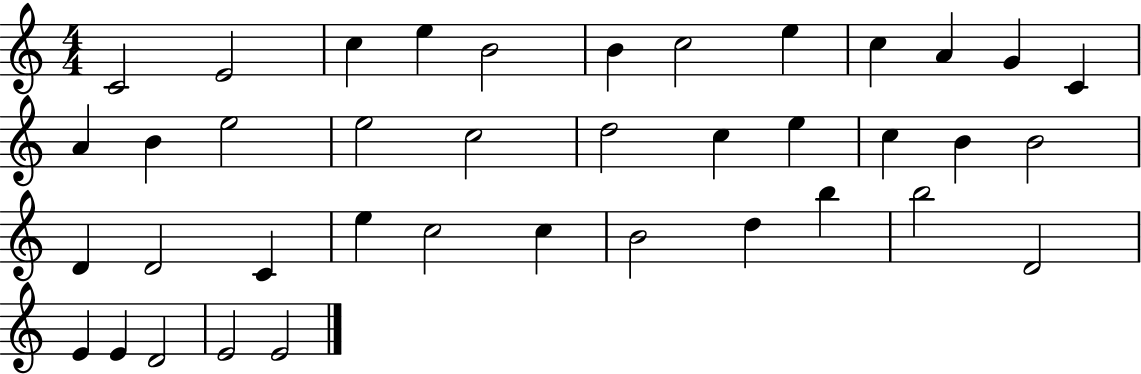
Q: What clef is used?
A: treble